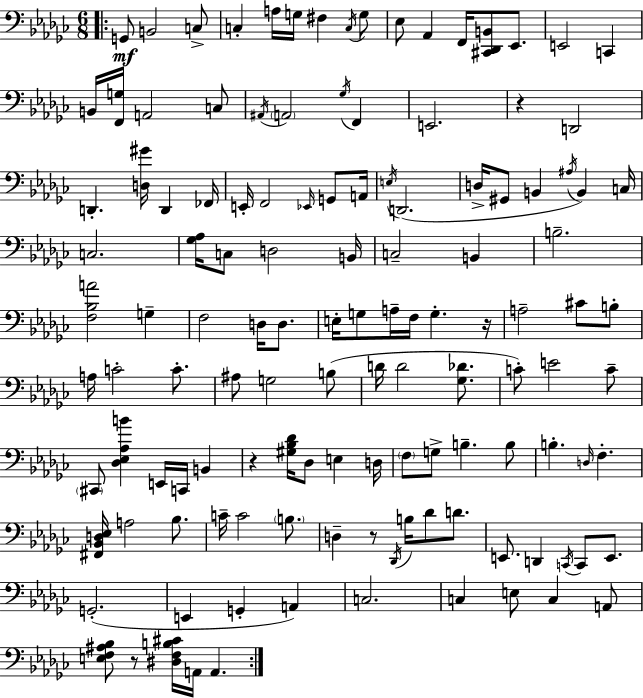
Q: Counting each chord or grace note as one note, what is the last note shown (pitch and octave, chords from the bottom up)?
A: A2